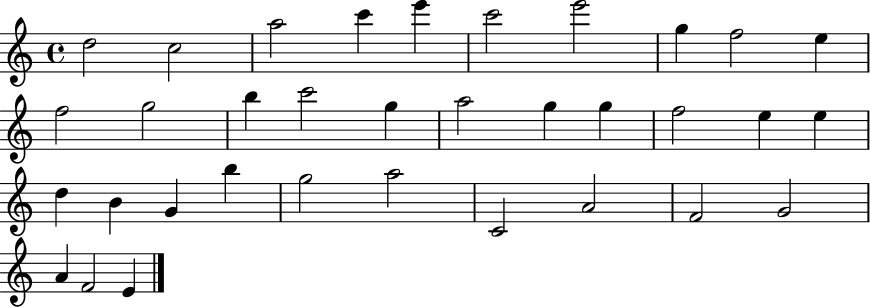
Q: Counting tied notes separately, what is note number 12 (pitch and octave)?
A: G5